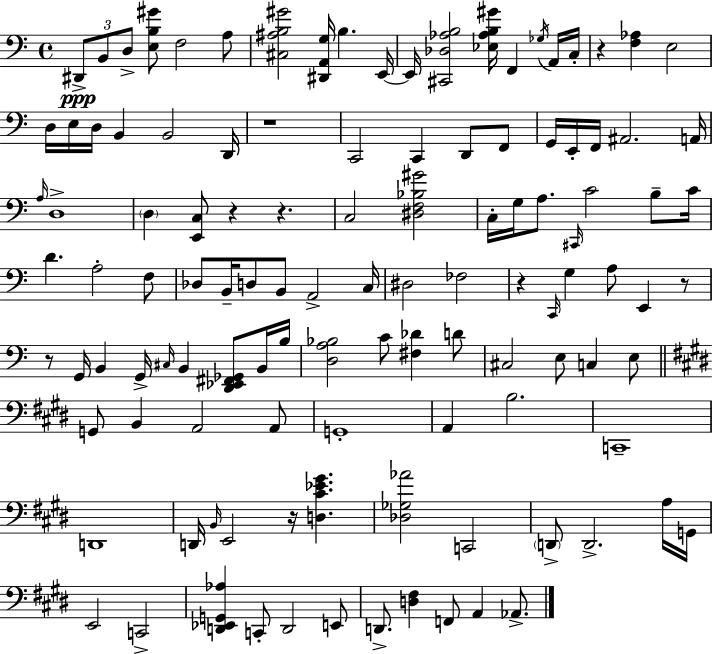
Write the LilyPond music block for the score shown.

{
  \clef bass
  \time 4/4
  \defaultTimeSignature
  \key a \minor
  \tuplet 3/2 { dis,8->\ppp b,8 d8-> } <e b gis'>8 f2 a8 | <cis ais b gis'>2 <dis, a, g>16 b4. e,16~ | e,16 <cis, des aes b>2 <ees aes b gis'>16 f,4 \acciaccatura { ges16 } a,16 c16-. | r4 <f aes>4 e2 | \break d16 e16 d16 b,4 b,2 d,16 | r1 | c,2 c,4 d,8 f,8 | g,16 e,16-. f,16 ais,2. a,16 | \break \grace { a16 } d1-> | \parenthesize d4 <e, c>8 r4 r4. | c2 <dis f bes gis'>2 | c16-. g16 a8. \grace { cis,16 } c'2 b8-- c'16 | \break d'4. a2-. f8 | des8 b,16-- d8 b,8 a,2-> c16 | dis2 fes2 | r4 \grace { c,16 } g4 a8 e,4 r8 | \break r8 g,16 b,4 g,16-> \grace { cis16 } b,4 <d, ees, fis, ges,>8 b,16 b16 | <d a bes>2 c'8 <fis des'>4 d'8 | cis2 e8 c4 e8 | \bar "||" \break \key e \major g,8 b,4 a,2 a,8 | g,1-. | a,4 b2. | c,1-- | \break d,1 | d,16 \grace { b,16 } e,2 r16 <d cis' ees' gis'>4. | <des ges aes'>2 c,2 | \parenthesize d,8-> d,2.-> a16 g,16 | \break e,2 c,2-> | <d, ees, g, aes>4 c,8-. d,2 e,8 | d,8.-> <d fis>4 f,8 a,4 aes,8.-> | \bar "|."
}